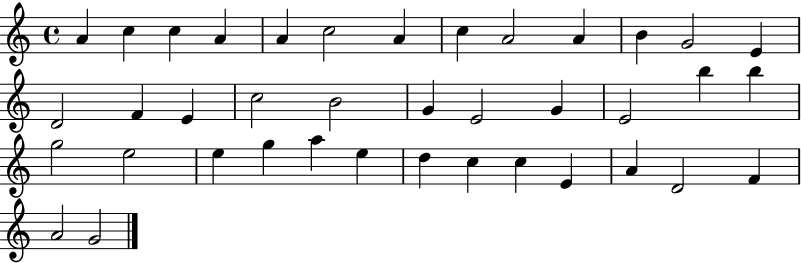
{
  \clef treble
  \time 4/4
  \defaultTimeSignature
  \key c \major
  a'4 c''4 c''4 a'4 | a'4 c''2 a'4 | c''4 a'2 a'4 | b'4 g'2 e'4 | \break d'2 f'4 e'4 | c''2 b'2 | g'4 e'2 g'4 | e'2 b''4 b''4 | \break g''2 e''2 | e''4 g''4 a''4 e''4 | d''4 c''4 c''4 e'4 | a'4 d'2 f'4 | \break a'2 g'2 | \bar "|."
}